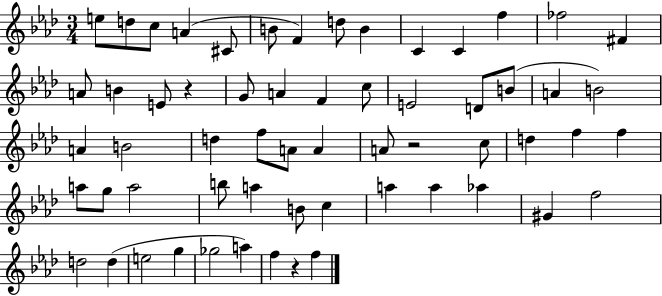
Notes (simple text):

E5/e D5/e C5/e A4/q C#4/e B4/e F4/q D5/e B4/q C4/q C4/q F5/q Fb5/h F#4/q A4/e B4/q E4/e R/q G4/e A4/q F4/q C5/e E4/h D4/e B4/e A4/q B4/h A4/q B4/h D5/q F5/e A4/e A4/q A4/e R/h C5/e D5/q F5/q F5/q A5/e G5/e A5/h B5/e A5/q B4/e C5/q A5/q A5/q Ab5/q G#4/q F5/h D5/h D5/q E5/h G5/q Gb5/h A5/q F5/q R/q F5/q